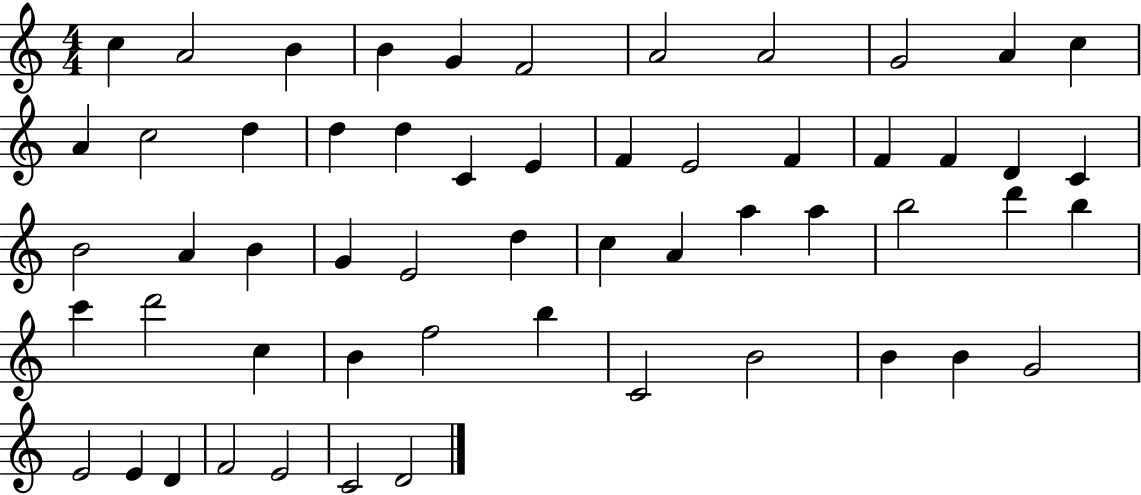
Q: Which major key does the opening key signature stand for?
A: C major